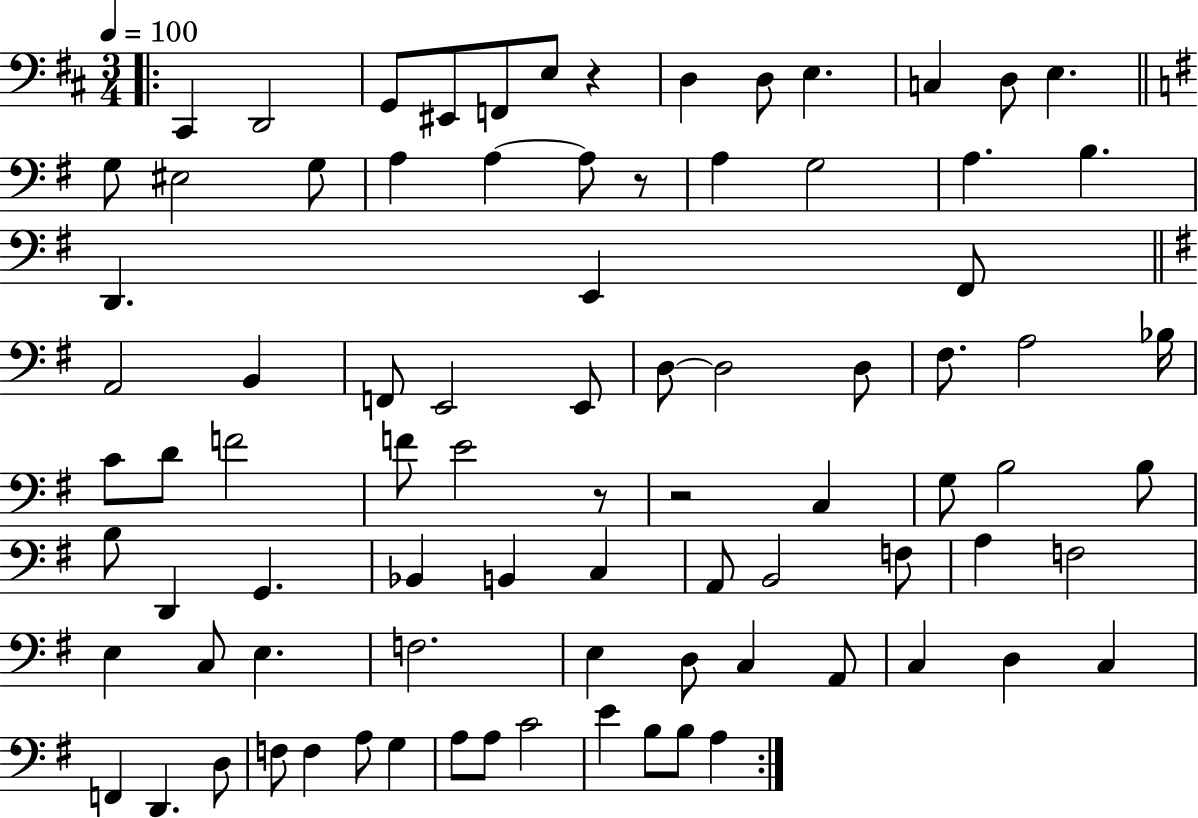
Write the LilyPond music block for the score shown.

{
  \clef bass
  \numericTimeSignature
  \time 3/4
  \key d \major
  \tempo 4 = 100
  \repeat volta 2 { \bar ".|:" cis,4 d,2 | g,8 eis,8 f,8 e8 r4 | d4 d8 e4. | c4 d8 e4. | \break \bar "||" \break \key g \major g8 eis2 g8 | a4 a4~ a8 r8 | a4 g2 | a4. b4. | \break d,4. e,4 fis,8 | \bar "||" \break \key g \major a,2 b,4 | f,8 e,2 e,8 | d8~ d2 d8 | fis8. a2 bes16 | \break c'8 d'8 f'2 | f'8 e'2 r8 | r2 c4 | g8 b2 b8 | \break b8 d,4 g,4. | bes,4 b,4 c4 | a,8 b,2 f8 | a4 f2 | \break e4 c8 e4. | f2. | e4 d8 c4 a,8 | c4 d4 c4 | \break f,4 d,4. d8 | f8 f4 a8 g4 | a8 a8 c'2 | e'4 b8 b8 a4 | \break }
}